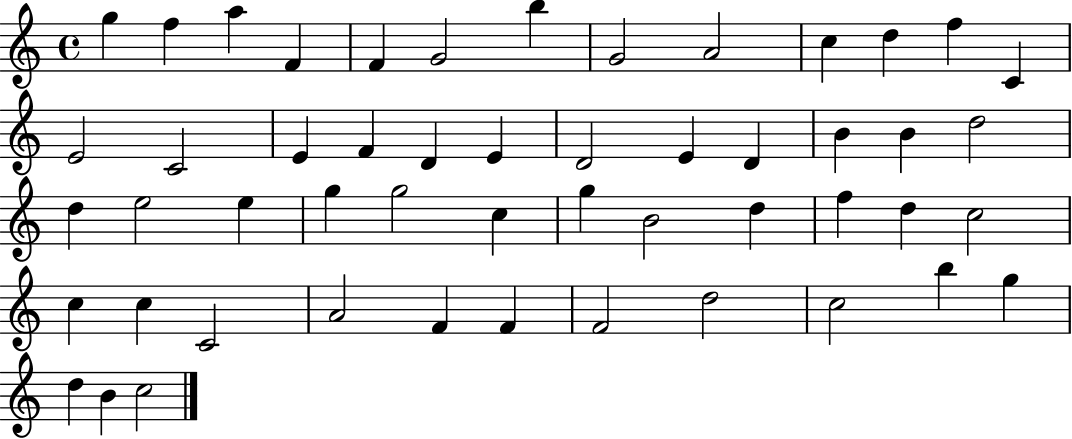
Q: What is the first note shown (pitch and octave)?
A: G5